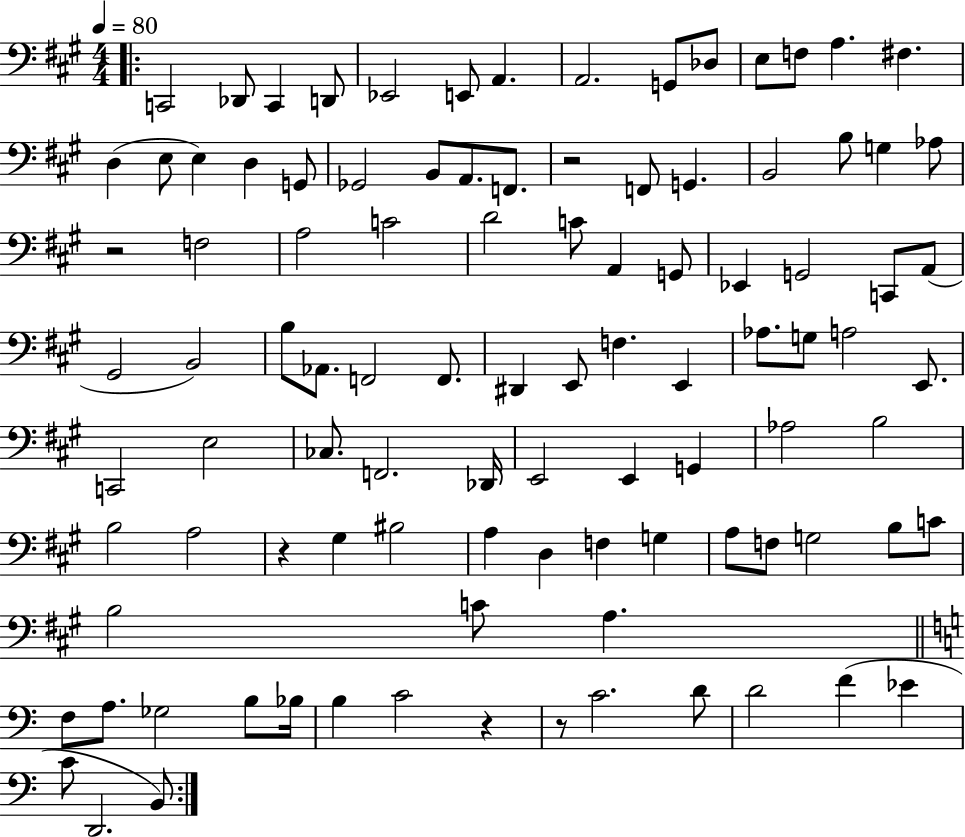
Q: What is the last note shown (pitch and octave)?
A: B2